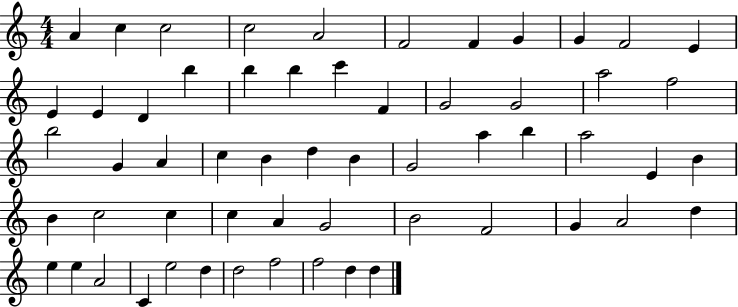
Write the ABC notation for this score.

X:1
T:
M:4/4
L:1/8
K:C
A2 c2 c4 | c4 A4 | F4 F2 G2 | G2 F4 E2 |
E2 E2 D2 b2 | b2 b2 c'2 F2 | G4 G4 | a4 f4 |
b4 G2 A2 | c2 B2 d2 B2 | G4 a2 b2 | a4 E2 B2 |
B2 c4 c2 | c2 A2 G4 | B4 F4 | G2 A4 d2 |
e2 e2 A4 | C2 e4 d2 | d4 f4 | f4 d2 d2 |]